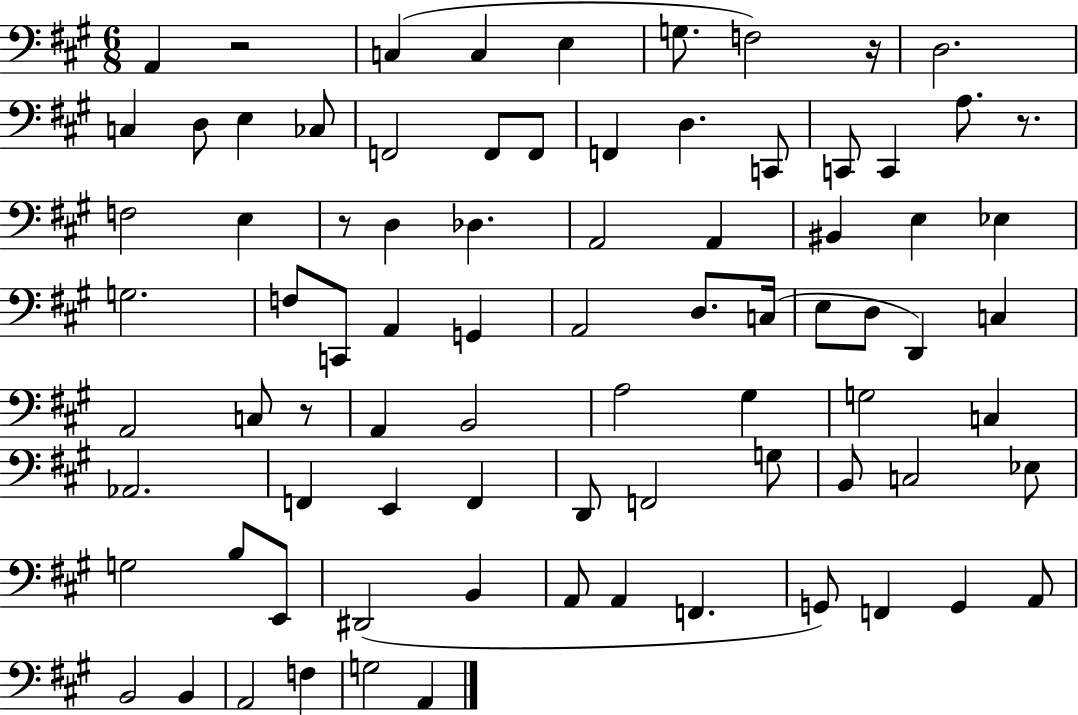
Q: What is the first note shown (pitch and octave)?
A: A2